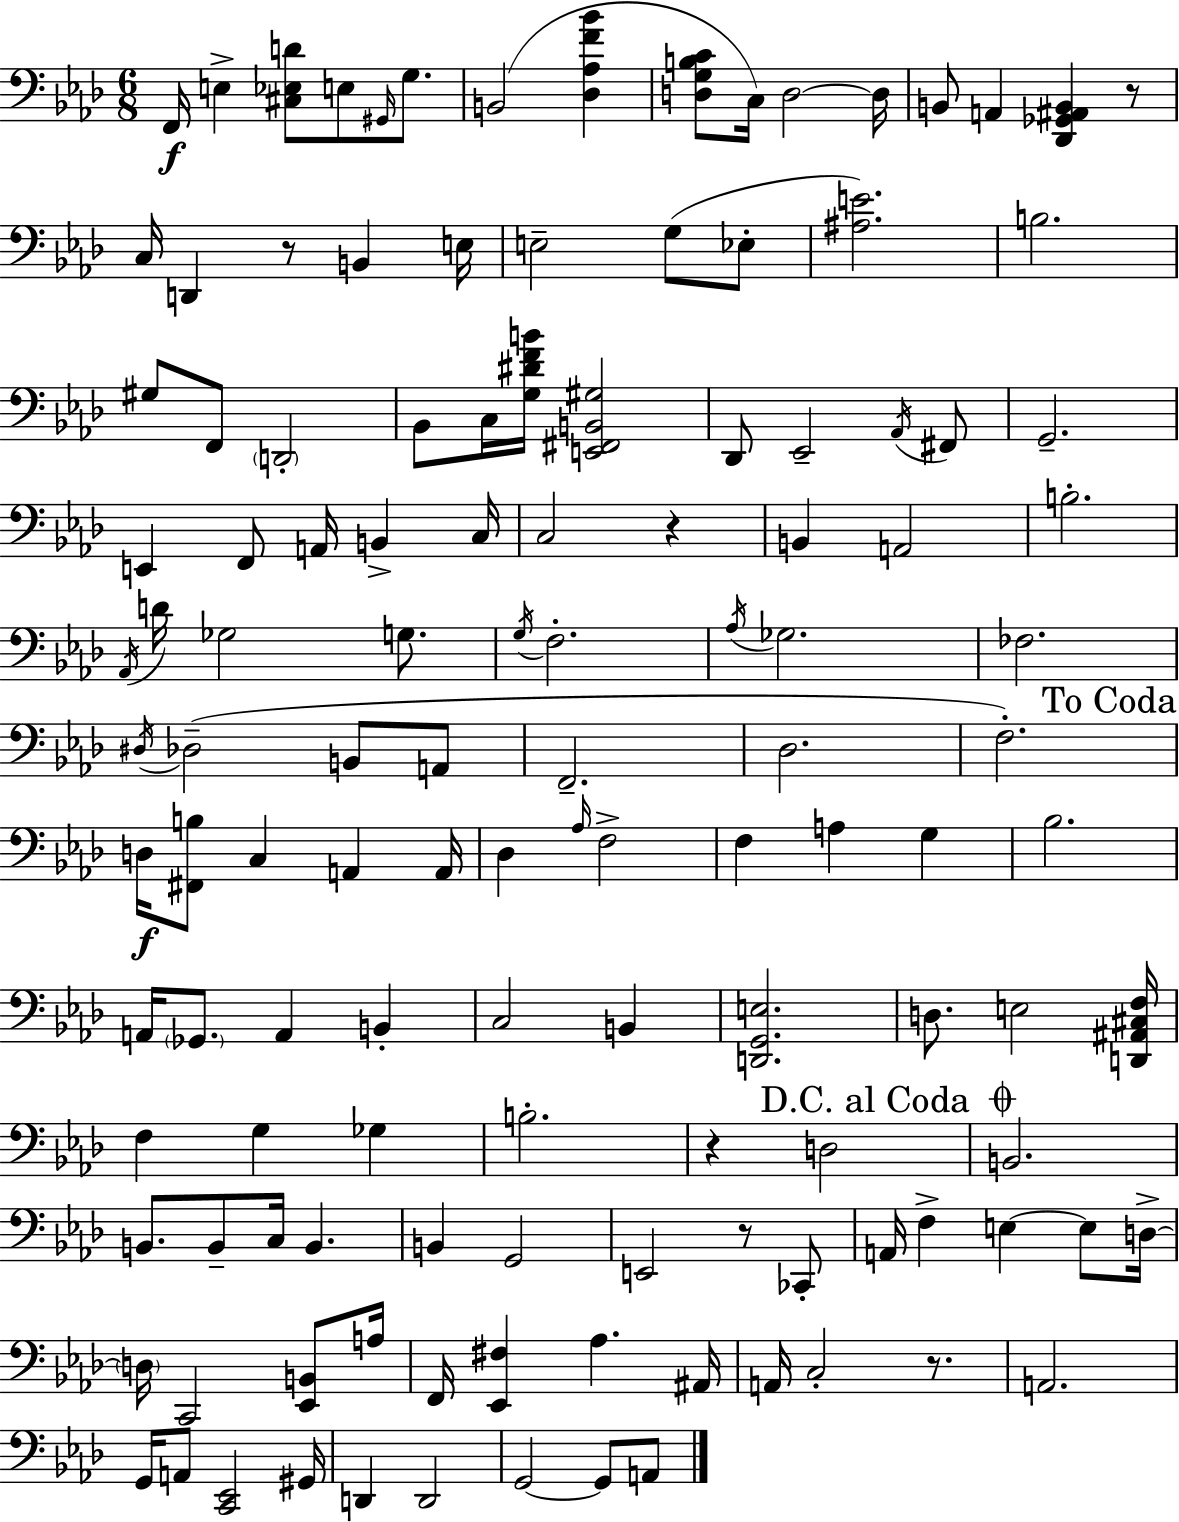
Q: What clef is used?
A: bass